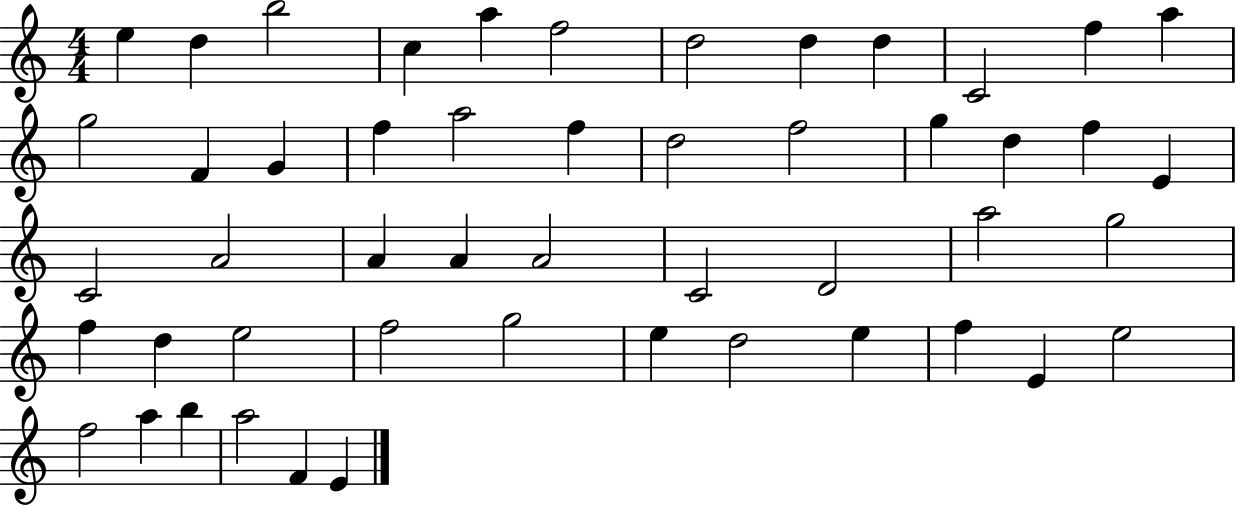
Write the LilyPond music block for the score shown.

{
  \clef treble
  \numericTimeSignature
  \time 4/4
  \key c \major
  e''4 d''4 b''2 | c''4 a''4 f''2 | d''2 d''4 d''4 | c'2 f''4 a''4 | \break g''2 f'4 g'4 | f''4 a''2 f''4 | d''2 f''2 | g''4 d''4 f''4 e'4 | \break c'2 a'2 | a'4 a'4 a'2 | c'2 d'2 | a''2 g''2 | \break f''4 d''4 e''2 | f''2 g''2 | e''4 d''2 e''4 | f''4 e'4 e''2 | \break f''2 a''4 b''4 | a''2 f'4 e'4 | \bar "|."
}